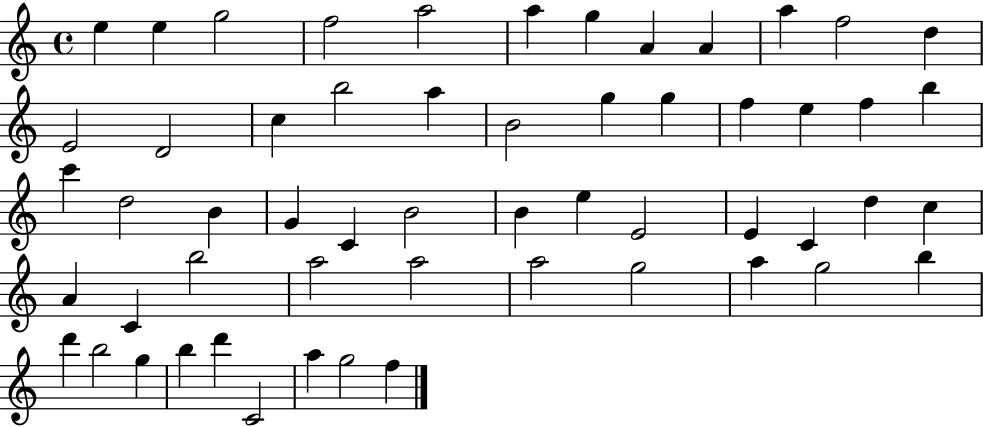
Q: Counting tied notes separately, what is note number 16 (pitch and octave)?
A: B5